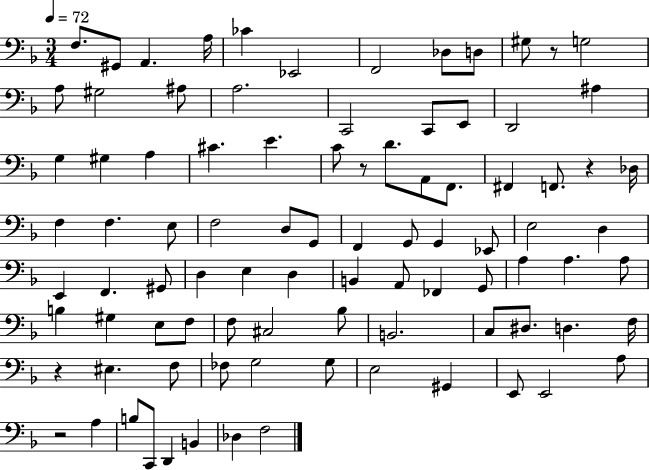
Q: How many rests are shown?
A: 5